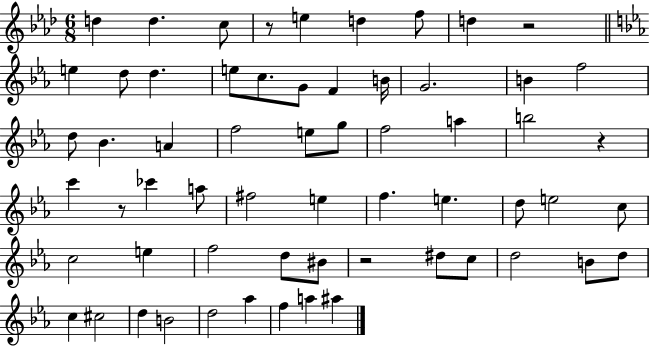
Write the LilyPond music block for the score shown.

{
  \clef treble
  \numericTimeSignature
  \time 6/8
  \key aes \major
  d''4 d''4. c''8 | r8 e''4 d''4 f''8 | d''4 r2 | \bar "||" \break \key c \minor e''4 d''8 d''4. | e''8 c''8. g'8 f'4 b'16 | g'2. | b'4 f''2 | \break d''8 bes'4. a'4 | f''2 e''8 g''8 | f''2 a''4 | b''2 r4 | \break c'''4 r8 ces'''4 a''8 | fis''2 e''4 | f''4. e''4. | d''8 e''2 c''8 | \break c''2 e''4 | f''2 d''8 bis'8 | r2 dis''8 c''8 | d''2 b'8 d''8 | \break c''4 cis''2 | d''4 b'2 | d''2 aes''4 | f''4 a''4 ais''4 | \break \bar "|."
}